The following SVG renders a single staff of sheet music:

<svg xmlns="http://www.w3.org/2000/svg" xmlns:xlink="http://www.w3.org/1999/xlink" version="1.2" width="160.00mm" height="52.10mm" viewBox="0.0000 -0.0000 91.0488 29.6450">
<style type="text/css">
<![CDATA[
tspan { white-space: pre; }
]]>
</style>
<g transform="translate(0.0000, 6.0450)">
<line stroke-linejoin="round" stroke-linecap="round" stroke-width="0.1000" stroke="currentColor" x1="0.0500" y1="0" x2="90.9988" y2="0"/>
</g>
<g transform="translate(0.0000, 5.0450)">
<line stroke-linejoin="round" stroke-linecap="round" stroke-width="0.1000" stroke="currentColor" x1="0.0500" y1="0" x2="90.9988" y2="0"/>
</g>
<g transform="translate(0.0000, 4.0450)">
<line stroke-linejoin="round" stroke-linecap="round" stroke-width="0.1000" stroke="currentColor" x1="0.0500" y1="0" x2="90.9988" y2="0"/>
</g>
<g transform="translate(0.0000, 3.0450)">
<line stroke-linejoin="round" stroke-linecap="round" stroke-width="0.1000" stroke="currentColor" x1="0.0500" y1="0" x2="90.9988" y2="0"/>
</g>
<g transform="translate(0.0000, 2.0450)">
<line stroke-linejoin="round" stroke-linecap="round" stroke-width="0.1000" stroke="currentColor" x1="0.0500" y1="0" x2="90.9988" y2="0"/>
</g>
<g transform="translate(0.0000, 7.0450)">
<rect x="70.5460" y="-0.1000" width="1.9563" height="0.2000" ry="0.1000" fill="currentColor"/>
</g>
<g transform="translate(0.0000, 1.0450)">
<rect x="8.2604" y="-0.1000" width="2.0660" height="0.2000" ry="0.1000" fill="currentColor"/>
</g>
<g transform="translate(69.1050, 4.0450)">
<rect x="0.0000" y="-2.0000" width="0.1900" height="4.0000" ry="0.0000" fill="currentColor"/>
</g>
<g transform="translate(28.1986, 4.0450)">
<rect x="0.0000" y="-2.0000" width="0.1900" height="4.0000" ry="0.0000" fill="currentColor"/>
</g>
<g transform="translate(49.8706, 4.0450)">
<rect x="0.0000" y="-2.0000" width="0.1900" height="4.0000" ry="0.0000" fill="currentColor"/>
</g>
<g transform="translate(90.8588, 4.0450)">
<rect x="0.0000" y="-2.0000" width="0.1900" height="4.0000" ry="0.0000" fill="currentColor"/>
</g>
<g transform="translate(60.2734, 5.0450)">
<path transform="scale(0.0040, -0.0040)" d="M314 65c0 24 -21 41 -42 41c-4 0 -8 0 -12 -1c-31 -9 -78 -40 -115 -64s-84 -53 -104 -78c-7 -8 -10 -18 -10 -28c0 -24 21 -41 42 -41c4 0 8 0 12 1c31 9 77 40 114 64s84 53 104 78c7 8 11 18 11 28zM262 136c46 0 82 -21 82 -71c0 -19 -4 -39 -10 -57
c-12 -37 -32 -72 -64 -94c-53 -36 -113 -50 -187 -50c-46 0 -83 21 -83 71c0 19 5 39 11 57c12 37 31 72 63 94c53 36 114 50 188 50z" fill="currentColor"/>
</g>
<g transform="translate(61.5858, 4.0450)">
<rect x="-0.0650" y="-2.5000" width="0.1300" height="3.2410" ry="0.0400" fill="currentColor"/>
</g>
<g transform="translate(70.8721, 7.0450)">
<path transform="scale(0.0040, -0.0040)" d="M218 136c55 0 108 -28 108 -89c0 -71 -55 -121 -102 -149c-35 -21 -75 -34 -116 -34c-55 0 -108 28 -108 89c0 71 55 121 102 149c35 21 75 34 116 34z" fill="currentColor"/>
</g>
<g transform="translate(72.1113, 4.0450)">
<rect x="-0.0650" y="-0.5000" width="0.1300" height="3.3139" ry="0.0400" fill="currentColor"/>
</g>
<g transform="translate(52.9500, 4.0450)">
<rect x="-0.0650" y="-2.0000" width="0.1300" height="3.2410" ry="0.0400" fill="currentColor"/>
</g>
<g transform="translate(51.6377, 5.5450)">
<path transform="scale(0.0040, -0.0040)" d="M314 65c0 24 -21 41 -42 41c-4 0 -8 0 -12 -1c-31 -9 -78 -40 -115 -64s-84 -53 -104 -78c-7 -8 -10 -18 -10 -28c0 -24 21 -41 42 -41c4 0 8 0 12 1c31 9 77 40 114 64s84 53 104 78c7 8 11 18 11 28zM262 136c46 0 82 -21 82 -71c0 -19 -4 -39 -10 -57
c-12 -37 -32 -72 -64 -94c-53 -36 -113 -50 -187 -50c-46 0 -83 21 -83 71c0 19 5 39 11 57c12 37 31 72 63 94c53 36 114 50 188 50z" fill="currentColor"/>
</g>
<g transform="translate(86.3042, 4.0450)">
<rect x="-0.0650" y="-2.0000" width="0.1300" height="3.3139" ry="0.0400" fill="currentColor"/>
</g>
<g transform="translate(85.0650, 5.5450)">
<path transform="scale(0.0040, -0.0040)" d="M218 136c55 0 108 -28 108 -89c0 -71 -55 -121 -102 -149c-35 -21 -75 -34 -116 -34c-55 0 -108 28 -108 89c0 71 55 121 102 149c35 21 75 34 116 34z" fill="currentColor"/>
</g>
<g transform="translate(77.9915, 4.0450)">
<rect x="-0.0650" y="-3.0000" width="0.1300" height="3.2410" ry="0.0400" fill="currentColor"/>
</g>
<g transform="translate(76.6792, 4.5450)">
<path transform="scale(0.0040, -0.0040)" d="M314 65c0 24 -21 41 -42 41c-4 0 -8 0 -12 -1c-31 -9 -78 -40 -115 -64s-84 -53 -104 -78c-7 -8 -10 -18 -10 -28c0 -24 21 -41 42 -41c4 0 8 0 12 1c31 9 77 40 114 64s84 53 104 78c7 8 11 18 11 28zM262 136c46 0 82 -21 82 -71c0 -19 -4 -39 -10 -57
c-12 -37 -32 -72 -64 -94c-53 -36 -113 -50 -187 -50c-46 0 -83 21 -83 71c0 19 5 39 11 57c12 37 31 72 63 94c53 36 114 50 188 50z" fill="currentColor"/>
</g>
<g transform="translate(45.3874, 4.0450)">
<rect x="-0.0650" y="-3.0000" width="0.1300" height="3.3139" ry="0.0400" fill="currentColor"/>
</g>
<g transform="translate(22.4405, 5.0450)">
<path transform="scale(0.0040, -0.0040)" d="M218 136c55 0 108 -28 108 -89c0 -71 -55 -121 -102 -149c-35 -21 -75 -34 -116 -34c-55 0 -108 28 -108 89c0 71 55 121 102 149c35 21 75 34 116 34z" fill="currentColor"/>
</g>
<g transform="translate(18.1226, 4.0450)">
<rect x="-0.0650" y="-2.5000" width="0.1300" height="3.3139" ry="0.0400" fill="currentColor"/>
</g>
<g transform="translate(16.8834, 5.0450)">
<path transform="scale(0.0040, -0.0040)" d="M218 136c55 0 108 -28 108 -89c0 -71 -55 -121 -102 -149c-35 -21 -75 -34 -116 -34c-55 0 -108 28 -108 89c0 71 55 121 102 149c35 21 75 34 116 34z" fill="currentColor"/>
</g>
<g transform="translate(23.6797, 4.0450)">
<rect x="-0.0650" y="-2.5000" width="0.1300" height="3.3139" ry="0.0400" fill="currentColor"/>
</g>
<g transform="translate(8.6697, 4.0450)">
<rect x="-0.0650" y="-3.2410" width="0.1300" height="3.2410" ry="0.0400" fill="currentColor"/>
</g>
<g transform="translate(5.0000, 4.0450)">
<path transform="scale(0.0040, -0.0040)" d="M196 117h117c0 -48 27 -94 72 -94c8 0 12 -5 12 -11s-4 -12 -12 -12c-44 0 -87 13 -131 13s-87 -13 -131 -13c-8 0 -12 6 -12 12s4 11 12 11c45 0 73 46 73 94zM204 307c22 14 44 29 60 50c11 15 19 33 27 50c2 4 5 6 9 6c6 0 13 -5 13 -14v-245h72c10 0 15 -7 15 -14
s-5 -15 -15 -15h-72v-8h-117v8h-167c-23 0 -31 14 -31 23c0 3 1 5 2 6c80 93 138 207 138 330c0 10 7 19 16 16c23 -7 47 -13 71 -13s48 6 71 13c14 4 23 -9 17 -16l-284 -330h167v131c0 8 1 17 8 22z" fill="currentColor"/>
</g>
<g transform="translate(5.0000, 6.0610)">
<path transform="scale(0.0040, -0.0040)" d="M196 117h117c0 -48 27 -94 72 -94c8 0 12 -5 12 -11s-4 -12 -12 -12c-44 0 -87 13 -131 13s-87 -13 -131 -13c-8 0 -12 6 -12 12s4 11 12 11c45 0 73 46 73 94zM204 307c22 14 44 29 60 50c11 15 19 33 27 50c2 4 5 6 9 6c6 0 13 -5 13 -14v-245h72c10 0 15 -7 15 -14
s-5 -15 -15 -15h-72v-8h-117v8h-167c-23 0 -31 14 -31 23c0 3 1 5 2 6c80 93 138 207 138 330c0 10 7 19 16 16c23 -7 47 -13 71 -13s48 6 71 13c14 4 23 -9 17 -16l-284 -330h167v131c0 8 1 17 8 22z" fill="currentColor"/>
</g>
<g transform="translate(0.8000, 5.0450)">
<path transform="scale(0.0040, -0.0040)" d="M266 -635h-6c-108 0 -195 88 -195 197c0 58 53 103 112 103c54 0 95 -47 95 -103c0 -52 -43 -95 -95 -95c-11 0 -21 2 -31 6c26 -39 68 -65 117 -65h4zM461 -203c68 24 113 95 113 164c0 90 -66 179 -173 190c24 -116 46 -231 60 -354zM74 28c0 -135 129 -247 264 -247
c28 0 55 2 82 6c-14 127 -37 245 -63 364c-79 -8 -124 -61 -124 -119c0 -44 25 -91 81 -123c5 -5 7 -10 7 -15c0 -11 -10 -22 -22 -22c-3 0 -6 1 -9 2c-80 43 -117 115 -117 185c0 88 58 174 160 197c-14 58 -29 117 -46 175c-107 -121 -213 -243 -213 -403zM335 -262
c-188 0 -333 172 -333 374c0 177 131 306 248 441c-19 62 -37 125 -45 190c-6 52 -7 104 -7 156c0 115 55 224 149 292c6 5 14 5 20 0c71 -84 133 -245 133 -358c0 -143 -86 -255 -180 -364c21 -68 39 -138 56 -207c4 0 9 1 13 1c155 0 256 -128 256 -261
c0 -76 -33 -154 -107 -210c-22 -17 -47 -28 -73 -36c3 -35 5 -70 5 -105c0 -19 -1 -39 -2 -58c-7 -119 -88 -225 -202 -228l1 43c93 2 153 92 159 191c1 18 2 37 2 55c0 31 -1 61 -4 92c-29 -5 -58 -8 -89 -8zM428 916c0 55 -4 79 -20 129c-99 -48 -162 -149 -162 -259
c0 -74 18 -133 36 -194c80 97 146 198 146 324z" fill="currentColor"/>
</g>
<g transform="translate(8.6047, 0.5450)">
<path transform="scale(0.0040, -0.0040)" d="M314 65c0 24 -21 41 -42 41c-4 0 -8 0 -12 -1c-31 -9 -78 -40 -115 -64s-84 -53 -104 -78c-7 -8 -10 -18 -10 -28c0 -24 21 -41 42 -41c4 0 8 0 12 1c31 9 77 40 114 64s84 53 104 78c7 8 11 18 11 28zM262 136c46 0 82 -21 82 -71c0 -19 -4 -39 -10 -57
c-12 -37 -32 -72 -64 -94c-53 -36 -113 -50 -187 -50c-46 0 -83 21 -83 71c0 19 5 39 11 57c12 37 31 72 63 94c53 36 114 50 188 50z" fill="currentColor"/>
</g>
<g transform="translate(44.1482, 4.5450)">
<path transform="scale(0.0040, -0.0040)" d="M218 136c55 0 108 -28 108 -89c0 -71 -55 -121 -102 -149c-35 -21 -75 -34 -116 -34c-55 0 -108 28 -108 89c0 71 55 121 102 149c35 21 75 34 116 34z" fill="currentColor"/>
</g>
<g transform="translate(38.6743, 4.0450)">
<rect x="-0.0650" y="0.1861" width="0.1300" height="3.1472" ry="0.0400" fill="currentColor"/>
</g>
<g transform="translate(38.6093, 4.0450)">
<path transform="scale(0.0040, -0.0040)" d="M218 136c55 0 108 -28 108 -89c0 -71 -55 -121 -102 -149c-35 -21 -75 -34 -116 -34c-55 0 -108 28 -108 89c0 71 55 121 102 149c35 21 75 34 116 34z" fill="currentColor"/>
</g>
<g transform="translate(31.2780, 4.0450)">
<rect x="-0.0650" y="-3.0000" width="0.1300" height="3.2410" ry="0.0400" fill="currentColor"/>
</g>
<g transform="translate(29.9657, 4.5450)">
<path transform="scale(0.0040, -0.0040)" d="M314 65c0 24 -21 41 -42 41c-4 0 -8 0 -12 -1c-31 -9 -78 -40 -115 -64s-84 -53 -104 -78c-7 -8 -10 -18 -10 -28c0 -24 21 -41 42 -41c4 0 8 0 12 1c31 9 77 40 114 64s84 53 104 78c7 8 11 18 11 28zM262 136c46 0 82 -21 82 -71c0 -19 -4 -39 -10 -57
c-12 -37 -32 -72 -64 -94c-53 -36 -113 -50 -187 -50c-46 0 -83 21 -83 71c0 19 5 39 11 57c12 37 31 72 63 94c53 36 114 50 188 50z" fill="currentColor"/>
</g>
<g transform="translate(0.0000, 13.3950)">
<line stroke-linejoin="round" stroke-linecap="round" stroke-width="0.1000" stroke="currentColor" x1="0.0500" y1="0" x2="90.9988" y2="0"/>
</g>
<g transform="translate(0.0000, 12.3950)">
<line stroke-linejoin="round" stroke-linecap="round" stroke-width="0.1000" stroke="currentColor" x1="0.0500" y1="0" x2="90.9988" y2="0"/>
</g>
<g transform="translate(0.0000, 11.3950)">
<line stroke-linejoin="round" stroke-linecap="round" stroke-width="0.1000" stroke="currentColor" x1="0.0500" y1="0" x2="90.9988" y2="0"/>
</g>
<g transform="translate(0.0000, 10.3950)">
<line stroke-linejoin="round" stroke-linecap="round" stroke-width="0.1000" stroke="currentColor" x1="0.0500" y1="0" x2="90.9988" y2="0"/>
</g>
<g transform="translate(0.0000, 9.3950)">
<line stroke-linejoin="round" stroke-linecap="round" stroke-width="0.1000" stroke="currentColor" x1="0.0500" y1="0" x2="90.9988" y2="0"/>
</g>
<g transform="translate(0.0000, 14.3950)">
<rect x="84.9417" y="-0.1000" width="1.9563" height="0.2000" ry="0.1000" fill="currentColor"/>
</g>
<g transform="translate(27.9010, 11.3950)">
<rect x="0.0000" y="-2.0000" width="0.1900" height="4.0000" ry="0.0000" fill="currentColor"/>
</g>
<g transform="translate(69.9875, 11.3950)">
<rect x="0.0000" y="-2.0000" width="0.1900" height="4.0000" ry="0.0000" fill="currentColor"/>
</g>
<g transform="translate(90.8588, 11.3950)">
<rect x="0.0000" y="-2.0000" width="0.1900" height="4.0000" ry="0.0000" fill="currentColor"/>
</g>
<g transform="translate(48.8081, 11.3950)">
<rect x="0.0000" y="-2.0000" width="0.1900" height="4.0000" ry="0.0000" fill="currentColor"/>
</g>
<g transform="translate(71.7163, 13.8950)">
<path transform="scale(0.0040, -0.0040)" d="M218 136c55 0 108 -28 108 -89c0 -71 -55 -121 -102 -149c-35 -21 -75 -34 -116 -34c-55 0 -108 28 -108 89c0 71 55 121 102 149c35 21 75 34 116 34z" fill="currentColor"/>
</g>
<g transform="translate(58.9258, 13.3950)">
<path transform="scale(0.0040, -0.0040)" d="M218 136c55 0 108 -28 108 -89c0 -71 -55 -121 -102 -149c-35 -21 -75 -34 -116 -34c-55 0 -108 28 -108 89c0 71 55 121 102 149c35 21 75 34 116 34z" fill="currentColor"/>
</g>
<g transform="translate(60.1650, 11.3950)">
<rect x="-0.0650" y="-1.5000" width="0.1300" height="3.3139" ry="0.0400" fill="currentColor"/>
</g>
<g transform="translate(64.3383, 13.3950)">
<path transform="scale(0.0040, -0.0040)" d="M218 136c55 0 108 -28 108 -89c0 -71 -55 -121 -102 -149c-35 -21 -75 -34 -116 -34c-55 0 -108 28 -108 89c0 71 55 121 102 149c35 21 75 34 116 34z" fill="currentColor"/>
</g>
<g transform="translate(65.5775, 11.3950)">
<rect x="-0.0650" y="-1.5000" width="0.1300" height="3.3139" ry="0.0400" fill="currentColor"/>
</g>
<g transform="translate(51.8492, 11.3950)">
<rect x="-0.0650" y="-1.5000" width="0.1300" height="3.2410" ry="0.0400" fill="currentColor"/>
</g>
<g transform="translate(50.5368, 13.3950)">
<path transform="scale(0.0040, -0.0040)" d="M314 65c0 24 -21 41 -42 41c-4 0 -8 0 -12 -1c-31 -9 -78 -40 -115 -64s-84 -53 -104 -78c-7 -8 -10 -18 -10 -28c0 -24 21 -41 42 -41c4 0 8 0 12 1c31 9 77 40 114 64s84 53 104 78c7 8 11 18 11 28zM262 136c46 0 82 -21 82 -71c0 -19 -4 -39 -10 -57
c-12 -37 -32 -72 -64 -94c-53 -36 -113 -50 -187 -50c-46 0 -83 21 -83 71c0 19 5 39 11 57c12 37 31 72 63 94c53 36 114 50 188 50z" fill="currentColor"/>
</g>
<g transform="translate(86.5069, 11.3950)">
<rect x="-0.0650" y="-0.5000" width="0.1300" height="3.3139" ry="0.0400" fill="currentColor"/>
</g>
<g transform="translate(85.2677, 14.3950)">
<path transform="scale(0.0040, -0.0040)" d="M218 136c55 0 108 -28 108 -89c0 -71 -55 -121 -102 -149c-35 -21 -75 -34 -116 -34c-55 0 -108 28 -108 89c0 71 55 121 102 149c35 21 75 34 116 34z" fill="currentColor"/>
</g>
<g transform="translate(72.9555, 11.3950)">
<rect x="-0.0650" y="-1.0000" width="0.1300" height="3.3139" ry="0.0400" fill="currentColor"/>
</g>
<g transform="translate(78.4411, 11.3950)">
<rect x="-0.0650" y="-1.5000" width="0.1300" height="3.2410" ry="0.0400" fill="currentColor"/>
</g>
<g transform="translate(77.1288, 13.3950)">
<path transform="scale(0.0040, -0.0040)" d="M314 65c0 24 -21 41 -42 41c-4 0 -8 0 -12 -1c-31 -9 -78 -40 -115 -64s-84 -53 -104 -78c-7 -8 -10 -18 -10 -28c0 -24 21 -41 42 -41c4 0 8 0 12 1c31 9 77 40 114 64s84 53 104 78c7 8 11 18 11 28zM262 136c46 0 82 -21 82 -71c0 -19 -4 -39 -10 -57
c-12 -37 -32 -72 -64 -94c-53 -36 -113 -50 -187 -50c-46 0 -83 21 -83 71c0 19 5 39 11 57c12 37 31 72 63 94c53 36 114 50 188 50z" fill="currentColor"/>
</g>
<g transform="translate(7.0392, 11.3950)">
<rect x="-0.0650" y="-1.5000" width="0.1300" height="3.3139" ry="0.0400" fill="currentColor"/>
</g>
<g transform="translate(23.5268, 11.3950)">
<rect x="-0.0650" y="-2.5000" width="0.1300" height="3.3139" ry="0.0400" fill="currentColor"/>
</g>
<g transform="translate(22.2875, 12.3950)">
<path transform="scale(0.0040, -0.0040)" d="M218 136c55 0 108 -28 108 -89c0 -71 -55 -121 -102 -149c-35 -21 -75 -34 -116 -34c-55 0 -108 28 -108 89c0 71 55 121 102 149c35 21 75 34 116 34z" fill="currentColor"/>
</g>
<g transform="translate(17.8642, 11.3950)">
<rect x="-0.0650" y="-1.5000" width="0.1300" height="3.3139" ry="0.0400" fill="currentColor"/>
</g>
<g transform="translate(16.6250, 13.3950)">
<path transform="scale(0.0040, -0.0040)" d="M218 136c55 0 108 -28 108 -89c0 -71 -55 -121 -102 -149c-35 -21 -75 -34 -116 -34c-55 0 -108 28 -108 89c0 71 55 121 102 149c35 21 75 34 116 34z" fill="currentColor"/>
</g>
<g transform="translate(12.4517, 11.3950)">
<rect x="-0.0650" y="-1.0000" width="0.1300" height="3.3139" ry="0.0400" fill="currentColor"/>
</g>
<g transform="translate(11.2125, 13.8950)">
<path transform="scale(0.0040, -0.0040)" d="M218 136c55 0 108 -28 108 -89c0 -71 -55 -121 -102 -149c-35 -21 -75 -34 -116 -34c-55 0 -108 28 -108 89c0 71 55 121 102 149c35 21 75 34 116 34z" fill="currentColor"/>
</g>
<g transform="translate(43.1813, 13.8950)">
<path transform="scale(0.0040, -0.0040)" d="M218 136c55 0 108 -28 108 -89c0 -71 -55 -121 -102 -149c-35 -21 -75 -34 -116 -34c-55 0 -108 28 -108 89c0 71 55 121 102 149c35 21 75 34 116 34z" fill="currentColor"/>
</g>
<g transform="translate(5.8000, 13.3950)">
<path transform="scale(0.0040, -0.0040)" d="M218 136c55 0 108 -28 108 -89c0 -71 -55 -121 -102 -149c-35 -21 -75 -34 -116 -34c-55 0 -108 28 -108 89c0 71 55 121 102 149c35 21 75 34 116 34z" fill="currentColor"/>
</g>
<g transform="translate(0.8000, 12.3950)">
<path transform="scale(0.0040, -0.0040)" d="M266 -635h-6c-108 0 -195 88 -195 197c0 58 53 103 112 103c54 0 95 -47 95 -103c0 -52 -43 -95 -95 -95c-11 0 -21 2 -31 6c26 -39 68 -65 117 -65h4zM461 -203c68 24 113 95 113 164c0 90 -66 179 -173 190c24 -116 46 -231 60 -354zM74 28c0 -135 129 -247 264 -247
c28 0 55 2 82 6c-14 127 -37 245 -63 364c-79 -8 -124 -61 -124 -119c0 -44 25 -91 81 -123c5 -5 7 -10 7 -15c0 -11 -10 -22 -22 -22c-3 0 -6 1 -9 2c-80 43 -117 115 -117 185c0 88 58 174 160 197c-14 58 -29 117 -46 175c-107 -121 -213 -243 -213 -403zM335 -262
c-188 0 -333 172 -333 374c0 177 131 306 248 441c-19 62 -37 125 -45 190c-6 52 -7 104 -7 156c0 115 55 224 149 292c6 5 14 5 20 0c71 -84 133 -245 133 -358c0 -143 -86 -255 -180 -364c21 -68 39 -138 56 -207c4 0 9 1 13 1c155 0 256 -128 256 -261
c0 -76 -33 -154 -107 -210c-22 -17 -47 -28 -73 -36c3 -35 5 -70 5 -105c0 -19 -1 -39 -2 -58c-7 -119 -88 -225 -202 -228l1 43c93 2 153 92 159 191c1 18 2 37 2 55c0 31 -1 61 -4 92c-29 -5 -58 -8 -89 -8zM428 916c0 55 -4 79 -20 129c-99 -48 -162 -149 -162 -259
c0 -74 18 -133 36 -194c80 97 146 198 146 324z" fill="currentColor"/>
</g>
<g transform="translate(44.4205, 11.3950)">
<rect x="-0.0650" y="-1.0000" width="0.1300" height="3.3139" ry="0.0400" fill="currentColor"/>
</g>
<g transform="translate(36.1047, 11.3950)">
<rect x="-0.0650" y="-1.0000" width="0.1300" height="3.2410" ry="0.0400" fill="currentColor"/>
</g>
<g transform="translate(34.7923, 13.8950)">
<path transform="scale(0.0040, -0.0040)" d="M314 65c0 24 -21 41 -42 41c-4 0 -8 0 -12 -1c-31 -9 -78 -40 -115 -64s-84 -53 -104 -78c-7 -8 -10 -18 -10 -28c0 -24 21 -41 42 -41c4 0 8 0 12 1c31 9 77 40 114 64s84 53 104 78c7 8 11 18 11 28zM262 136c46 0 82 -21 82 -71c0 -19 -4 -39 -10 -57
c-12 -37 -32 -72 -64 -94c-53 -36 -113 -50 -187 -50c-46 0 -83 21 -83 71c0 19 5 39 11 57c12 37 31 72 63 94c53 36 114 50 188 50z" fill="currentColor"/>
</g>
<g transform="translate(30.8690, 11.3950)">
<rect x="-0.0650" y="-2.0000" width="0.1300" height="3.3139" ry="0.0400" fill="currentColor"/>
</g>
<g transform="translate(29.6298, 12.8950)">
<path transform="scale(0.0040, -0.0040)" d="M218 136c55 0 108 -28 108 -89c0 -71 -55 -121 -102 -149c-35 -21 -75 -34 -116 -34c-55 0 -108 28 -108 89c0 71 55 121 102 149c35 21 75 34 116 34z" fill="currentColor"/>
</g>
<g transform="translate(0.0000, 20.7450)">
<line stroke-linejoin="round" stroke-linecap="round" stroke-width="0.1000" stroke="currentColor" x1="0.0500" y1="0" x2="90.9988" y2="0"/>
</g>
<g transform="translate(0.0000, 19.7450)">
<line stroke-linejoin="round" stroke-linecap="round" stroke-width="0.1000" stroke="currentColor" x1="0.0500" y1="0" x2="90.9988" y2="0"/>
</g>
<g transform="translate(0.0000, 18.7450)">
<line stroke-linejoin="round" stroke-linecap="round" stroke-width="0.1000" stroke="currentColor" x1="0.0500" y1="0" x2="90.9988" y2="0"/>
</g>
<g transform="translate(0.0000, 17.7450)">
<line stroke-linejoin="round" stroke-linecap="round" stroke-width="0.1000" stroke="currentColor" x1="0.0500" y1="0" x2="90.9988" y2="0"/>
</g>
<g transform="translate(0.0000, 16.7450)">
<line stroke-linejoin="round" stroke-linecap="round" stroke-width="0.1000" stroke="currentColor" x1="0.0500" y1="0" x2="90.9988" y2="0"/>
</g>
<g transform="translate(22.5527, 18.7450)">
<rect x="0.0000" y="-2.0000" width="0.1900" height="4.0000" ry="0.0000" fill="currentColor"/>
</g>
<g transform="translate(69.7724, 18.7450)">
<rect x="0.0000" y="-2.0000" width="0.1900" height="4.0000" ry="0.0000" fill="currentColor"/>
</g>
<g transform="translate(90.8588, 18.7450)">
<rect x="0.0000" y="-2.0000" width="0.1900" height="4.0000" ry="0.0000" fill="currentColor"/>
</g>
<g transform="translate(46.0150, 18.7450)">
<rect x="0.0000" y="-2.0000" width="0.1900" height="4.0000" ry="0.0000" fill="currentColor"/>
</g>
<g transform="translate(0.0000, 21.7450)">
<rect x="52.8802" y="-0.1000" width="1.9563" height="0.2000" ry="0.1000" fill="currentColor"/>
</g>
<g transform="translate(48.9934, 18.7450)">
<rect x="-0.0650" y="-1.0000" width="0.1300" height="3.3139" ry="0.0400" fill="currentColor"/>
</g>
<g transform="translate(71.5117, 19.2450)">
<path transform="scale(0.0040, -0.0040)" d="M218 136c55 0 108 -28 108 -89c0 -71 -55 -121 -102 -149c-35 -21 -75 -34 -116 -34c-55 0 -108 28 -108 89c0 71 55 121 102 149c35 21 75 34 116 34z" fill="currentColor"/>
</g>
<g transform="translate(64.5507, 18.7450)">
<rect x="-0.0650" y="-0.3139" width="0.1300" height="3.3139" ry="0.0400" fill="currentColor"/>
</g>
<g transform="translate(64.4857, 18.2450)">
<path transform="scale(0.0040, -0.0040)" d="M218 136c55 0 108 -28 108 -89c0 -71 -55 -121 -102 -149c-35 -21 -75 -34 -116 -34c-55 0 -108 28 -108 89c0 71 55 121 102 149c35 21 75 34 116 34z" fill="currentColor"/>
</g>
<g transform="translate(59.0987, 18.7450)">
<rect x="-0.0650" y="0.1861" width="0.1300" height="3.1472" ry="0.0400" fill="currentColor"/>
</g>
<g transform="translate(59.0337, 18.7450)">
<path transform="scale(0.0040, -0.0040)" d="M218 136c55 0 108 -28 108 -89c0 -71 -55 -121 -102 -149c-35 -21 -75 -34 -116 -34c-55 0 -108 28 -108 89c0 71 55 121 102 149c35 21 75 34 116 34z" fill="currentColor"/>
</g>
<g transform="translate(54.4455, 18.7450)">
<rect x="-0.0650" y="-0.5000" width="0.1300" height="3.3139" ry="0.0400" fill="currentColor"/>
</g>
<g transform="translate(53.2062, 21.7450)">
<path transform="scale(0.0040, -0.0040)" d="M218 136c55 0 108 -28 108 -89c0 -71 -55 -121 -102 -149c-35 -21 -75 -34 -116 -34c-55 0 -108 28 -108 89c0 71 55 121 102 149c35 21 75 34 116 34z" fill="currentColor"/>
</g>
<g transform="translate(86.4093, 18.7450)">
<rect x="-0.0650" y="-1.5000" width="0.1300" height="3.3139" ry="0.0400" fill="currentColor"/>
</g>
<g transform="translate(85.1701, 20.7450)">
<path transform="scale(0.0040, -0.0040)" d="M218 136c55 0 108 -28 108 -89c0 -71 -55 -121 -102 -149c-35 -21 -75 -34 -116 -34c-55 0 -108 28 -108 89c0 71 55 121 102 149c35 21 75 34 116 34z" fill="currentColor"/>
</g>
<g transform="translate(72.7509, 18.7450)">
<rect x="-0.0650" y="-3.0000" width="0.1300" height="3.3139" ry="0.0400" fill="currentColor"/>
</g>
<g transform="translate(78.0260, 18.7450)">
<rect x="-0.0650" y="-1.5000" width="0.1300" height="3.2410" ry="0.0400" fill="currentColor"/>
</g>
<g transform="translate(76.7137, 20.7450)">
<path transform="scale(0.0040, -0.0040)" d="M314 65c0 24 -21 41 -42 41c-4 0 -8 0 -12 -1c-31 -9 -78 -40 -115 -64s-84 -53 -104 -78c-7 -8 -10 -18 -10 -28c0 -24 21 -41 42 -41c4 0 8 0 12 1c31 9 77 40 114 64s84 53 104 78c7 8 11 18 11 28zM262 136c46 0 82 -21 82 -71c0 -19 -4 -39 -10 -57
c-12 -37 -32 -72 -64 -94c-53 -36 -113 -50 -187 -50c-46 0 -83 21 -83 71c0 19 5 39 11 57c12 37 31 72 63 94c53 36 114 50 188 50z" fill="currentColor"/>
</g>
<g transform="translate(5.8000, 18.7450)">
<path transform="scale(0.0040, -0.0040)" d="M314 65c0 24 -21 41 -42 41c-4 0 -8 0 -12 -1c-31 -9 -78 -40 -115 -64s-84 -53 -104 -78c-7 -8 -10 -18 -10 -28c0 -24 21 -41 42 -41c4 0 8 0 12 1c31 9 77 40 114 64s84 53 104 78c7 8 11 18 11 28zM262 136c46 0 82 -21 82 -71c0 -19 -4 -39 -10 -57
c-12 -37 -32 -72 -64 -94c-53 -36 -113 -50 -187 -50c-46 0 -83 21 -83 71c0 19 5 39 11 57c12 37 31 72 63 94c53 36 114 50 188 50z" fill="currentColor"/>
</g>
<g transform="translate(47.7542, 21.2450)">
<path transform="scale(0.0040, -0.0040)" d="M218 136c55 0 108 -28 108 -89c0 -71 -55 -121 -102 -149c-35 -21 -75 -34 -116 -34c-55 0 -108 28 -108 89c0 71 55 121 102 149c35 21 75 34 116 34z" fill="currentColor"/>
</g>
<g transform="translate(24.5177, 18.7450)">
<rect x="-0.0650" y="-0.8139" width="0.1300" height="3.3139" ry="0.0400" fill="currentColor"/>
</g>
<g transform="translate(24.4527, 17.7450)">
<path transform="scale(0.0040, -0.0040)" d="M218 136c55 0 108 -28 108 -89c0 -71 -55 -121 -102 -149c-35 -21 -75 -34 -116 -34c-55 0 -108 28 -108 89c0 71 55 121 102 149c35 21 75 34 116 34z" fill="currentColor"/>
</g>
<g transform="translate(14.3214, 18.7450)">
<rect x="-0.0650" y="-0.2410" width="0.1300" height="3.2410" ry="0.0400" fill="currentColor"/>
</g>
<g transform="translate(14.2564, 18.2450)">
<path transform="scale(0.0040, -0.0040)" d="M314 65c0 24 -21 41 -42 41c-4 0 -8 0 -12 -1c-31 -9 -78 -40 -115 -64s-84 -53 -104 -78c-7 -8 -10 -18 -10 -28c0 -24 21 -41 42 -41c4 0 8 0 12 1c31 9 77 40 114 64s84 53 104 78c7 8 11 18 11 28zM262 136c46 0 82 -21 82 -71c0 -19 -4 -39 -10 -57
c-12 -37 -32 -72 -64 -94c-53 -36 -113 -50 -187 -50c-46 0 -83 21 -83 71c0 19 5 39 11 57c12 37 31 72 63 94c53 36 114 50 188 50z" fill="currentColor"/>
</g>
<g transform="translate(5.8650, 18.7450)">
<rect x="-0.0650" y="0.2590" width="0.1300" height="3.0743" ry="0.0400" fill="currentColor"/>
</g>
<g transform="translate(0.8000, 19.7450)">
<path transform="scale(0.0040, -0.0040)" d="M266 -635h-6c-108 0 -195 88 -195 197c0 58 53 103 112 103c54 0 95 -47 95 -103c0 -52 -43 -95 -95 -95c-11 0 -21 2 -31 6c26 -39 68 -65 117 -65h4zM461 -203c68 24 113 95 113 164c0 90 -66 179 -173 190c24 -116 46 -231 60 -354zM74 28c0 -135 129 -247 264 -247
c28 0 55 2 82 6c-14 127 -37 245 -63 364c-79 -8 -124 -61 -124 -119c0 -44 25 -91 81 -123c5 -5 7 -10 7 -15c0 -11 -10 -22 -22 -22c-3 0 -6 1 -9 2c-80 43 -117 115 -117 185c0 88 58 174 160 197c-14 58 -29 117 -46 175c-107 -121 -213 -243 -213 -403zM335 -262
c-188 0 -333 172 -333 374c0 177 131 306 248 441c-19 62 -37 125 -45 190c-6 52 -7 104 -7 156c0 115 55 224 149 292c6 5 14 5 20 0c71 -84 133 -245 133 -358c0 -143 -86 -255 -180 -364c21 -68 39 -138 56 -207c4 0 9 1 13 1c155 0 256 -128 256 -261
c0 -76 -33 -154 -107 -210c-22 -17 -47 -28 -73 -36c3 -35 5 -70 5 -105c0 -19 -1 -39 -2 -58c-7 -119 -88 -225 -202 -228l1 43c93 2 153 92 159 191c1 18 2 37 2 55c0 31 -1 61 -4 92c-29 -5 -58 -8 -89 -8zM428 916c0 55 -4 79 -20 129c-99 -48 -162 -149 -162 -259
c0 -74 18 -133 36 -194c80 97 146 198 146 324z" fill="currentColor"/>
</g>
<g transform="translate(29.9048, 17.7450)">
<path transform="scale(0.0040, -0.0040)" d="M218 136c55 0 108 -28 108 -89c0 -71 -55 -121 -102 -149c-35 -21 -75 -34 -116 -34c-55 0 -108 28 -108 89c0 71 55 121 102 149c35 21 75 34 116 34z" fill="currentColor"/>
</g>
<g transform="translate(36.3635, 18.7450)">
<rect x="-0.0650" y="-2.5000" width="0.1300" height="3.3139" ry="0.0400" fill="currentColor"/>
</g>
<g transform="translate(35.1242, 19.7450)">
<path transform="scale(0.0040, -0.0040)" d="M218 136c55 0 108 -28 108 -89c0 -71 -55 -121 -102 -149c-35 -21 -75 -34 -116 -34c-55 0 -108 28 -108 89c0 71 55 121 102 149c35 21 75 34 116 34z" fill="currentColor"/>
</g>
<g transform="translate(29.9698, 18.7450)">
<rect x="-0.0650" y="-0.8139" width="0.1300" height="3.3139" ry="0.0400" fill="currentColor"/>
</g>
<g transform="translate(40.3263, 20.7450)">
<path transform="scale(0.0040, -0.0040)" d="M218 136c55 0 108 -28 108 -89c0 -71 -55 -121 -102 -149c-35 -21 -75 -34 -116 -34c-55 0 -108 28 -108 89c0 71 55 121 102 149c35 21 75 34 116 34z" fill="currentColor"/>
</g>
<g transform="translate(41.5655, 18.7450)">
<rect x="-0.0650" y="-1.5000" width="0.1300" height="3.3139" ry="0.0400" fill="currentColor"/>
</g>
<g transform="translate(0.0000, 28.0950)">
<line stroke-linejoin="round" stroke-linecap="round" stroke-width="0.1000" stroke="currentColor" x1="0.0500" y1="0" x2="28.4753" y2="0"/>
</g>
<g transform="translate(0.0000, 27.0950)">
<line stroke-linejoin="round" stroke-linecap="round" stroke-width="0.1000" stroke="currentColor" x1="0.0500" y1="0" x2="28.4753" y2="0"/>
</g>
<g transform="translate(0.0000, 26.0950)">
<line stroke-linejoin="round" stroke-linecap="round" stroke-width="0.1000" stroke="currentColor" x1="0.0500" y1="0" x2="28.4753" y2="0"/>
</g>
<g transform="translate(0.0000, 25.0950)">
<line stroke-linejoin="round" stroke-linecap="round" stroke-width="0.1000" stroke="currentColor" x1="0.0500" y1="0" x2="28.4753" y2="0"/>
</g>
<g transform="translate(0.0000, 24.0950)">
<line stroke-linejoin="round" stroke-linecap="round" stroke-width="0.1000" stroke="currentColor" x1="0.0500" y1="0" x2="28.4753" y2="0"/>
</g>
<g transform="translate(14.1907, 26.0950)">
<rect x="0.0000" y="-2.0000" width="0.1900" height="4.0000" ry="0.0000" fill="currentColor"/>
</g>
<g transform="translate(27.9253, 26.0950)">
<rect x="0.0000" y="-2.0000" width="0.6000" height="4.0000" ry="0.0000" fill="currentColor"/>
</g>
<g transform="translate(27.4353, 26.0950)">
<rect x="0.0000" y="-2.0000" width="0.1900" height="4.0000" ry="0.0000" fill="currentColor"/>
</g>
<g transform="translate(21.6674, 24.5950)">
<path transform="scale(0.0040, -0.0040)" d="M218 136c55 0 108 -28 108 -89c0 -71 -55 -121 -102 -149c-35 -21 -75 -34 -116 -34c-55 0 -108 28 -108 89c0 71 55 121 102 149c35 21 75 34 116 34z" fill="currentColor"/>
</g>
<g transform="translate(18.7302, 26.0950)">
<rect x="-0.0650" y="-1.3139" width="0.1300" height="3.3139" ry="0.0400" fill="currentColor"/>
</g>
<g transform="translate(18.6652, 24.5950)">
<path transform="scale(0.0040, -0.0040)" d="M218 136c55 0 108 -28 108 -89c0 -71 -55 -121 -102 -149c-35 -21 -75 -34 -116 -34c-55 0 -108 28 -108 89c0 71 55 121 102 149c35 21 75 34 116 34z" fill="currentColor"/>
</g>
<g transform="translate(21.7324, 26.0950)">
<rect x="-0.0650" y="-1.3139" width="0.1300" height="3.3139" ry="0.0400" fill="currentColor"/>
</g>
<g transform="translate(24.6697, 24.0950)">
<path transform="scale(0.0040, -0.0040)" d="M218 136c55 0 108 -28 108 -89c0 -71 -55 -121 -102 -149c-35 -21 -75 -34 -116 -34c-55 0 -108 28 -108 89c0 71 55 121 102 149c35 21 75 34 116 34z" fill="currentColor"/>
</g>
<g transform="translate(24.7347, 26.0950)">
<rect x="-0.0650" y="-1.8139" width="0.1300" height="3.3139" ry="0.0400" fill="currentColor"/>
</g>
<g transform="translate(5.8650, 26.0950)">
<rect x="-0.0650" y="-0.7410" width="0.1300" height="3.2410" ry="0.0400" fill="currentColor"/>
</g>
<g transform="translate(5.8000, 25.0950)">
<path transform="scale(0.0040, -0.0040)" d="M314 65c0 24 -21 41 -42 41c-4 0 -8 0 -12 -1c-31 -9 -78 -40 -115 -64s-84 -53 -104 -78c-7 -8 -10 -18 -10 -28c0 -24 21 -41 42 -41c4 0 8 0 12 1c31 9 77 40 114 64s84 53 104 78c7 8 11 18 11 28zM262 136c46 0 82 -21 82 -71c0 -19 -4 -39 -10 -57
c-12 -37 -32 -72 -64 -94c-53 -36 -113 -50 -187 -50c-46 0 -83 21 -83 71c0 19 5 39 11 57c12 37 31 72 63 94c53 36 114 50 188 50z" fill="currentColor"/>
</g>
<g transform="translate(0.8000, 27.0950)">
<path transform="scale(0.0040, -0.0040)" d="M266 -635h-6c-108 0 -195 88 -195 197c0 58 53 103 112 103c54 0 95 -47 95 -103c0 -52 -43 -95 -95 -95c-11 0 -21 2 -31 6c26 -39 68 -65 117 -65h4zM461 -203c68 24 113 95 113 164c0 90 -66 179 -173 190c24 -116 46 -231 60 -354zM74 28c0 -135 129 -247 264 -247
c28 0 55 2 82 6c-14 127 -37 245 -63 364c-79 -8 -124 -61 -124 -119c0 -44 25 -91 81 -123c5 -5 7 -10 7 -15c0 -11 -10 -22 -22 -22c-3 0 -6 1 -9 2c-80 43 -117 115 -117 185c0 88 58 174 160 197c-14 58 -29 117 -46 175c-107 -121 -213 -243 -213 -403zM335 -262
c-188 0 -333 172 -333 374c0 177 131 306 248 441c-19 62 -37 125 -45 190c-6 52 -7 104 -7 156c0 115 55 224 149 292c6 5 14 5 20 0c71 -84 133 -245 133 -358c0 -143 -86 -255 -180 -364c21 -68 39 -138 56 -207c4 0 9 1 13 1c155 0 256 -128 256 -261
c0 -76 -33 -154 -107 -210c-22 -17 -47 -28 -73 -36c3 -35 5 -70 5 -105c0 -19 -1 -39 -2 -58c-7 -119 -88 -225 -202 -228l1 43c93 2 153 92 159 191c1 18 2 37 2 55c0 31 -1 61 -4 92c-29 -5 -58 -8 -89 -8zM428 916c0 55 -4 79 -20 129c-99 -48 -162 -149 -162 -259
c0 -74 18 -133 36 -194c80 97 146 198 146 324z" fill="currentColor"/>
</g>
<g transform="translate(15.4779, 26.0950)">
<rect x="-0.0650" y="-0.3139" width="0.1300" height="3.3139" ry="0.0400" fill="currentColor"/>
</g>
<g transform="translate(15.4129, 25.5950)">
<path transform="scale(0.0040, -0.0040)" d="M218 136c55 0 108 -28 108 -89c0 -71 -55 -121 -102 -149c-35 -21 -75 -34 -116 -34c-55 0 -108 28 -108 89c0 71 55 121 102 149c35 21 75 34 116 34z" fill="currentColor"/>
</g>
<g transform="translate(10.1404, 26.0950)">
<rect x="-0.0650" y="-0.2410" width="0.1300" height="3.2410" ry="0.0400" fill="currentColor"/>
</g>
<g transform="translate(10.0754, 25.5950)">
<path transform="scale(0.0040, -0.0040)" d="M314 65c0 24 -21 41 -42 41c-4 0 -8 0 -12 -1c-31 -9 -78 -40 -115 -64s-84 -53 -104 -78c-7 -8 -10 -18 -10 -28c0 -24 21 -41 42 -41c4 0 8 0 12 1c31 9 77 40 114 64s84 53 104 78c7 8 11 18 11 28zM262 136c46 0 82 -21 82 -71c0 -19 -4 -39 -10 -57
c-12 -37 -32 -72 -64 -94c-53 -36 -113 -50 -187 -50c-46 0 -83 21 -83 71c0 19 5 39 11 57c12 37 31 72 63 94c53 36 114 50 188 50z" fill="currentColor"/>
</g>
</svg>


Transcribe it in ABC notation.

X:1
T:
M:4/4
L:1/8
K:C
b4 G2 G2 | A4 B2 A2 | F4 G4 | C2 A4 F2 |
E2 D2 E2 G2 | F2 D4 D2 | E4 E2 E2 | D2 E4 C2 |
B4 c4 | d2 d2 G2 E2 | D2 C2 B2 c2 | A2 E4 E2 |
d4 c4 | c2 e2 e2 f2 |]